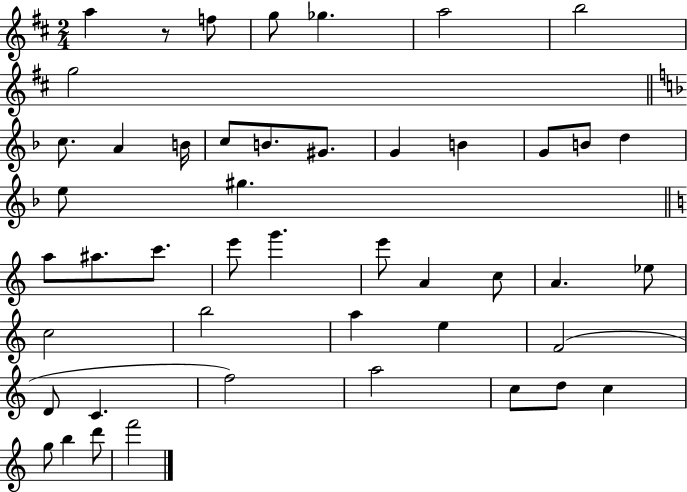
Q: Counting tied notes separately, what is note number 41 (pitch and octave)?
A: D5